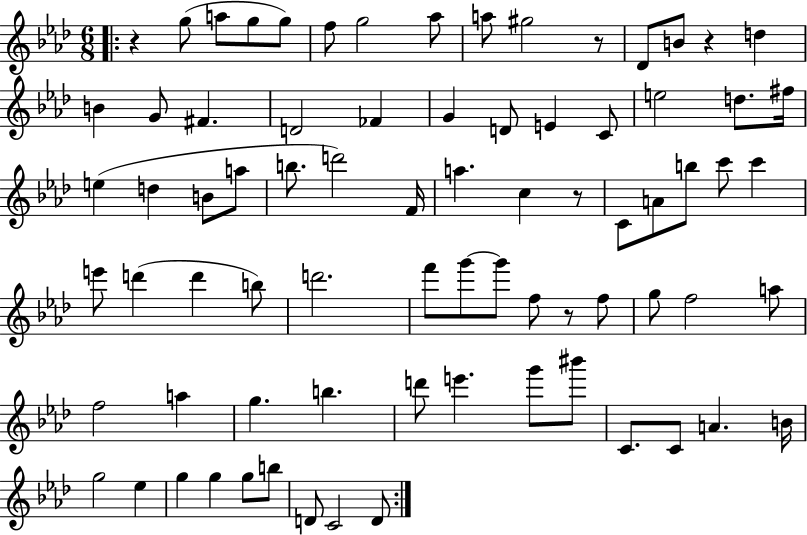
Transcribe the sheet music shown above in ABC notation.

X:1
T:
M:6/8
L:1/8
K:Ab
|: z2 (g =a g g) | f g4 a | =a ^g4 z | D =B z2 =d2 |
=B2 G ^F3 | =D4 _F2 | G2 =D =E2 C | =e4 =d3/2 ^f/2 |
(=e2 =d2 =B =a | =b3/2 =d'4) F/2 | =a3 c2 z | C =A =b c' c'2 |
=e' (=d'2 =d'2 =b) | =d'6 | f' g'- g' f z f | g f4 =a |
f4 =a2 | g3 =b3 | =d' =e'3 g' ^b' | C3/2 C =A3 =B/2 |
g4 e2 | g2 g2 g =b | =D C4 =D :|